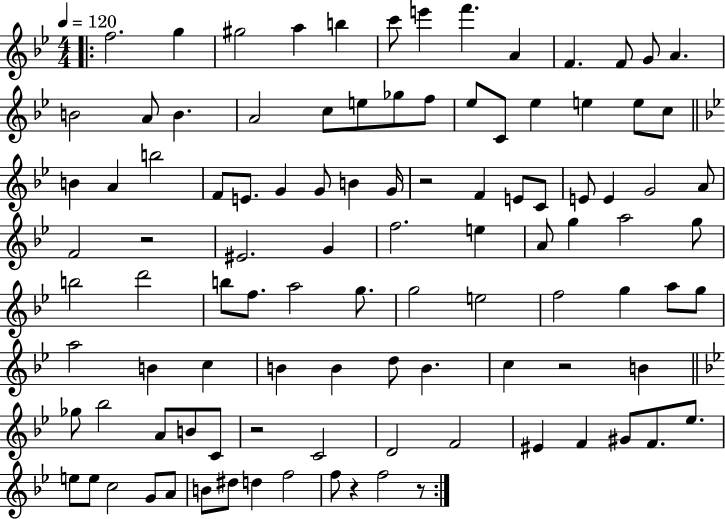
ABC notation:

X:1
T:
M:4/4
L:1/8
Q:1/4=120
K:Bb
|: f6 g2 | ^g4 a2 =b2 | c' =e'2 f'3 A2 | F3 F G A3 |
=B4 A =B3 | A4 c =e _g f | e C e2 =e2 =e c ||
K:Bb
=B2 A2 =b4 | F =E3/2 G2 G =B2 G/2 | z4 F2 =E C | =E =E2 G4 A |
F4 z4 | ^E6 G2 | f6 =e2 | A g2 a4 g |
=b4 d'4 | =b f3/2 a4 g3/2 | g4 =e4 | f4 g2 a g |
a4 =B2 c2 | =B2 =B2 d =B3 | c2 z4 =B2 ||
K:Bb
_g b4 A =B C | z4 C4 | D4 F4 | ^E2 F2 ^G F3/2 _e3/2 |
=e =e c4 G A | =B ^d =d2 f4 | f z2 f4 z :|